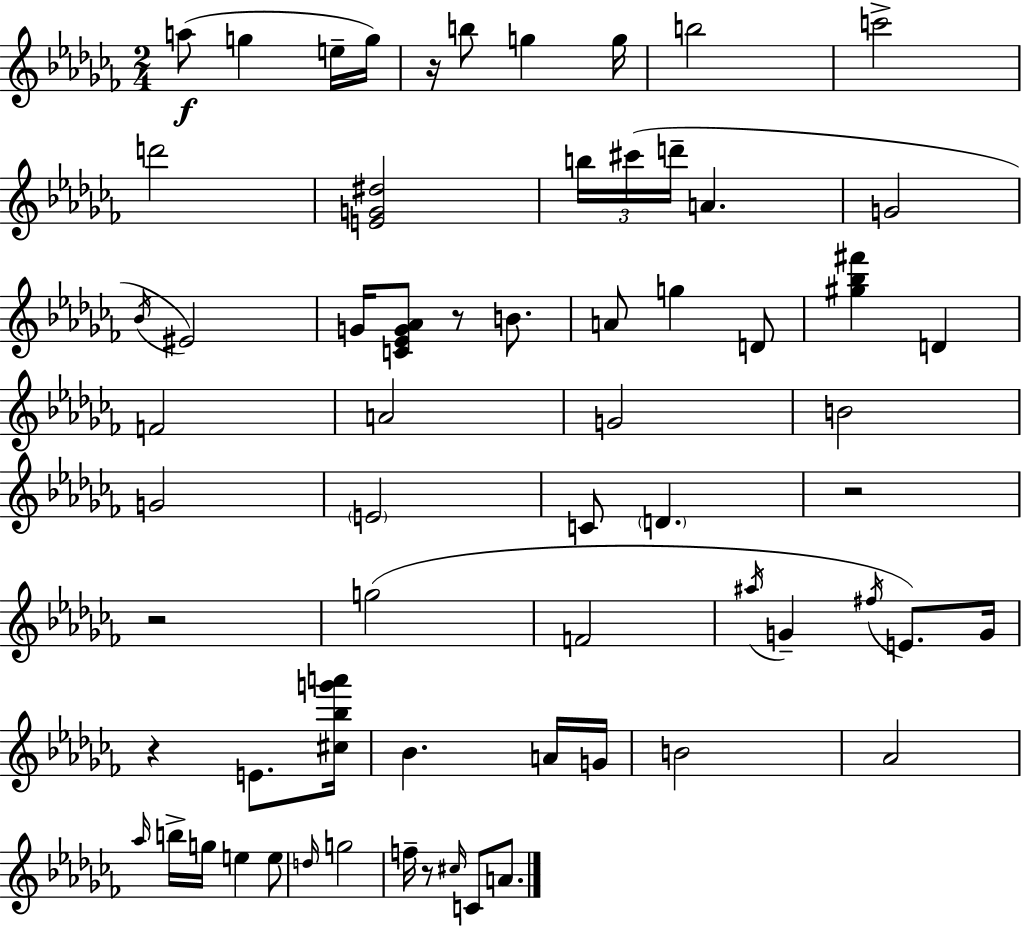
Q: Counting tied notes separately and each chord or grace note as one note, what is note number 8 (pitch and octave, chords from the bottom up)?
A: B5